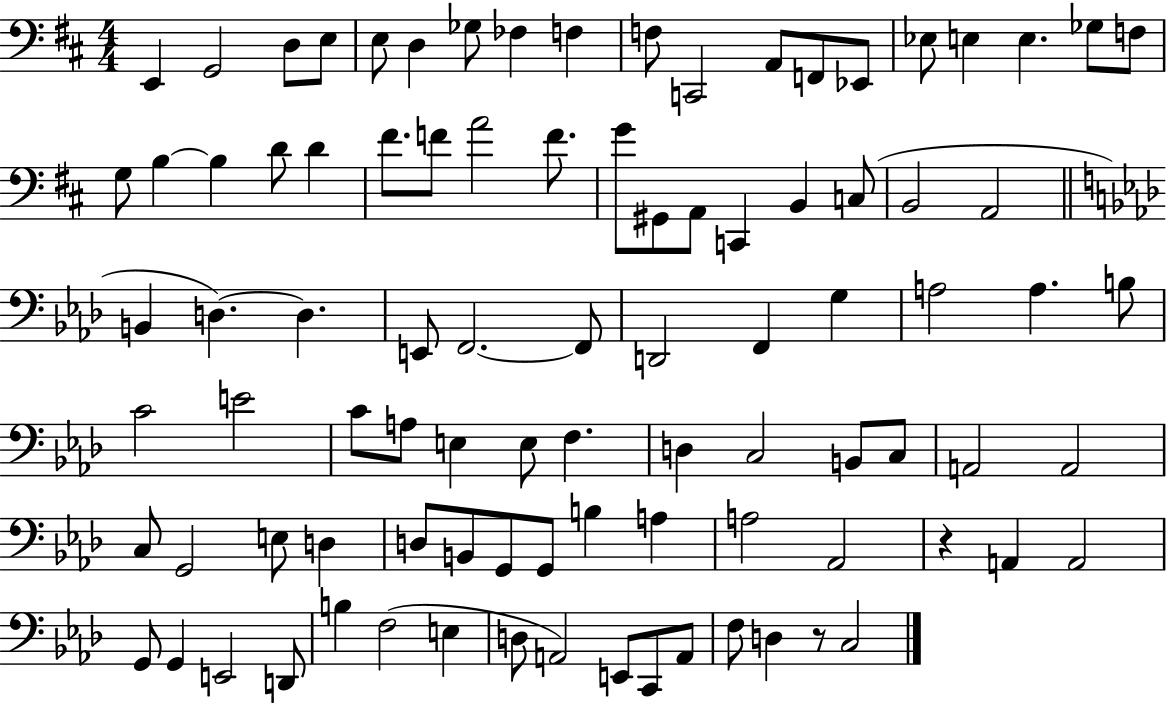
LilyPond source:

{
  \clef bass
  \numericTimeSignature
  \time 4/4
  \key d \major
  e,4 g,2 d8 e8 | e8 d4 ges8 fes4 f4 | f8 c,2 a,8 f,8 ees,8 | ees8 e4 e4. ges8 f8 | \break g8 b4~ b4 d'8 d'4 | fis'8. f'8 a'2 f'8. | g'8 gis,8 a,8 c,4 b,4 c8( | b,2 a,2 | \break \bar "||" \break \key aes \major b,4 d4.~) d4. | e,8 f,2.~ f,8 | d,2 f,4 g4 | a2 a4. b8 | \break c'2 e'2 | c'8 a8 e4 e8 f4. | d4 c2 b,8 c8 | a,2 a,2 | \break c8 g,2 e8 d4 | d8 b,8 g,8 g,8 b4 a4 | a2 aes,2 | r4 a,4 a,2 | \break g,8 g,4 e,2 d,8 | b4 f2( e4 | d8 a,2) e,8 c,8 a,8 | f8 d4 r8 c2 | \break \bar "|."
}